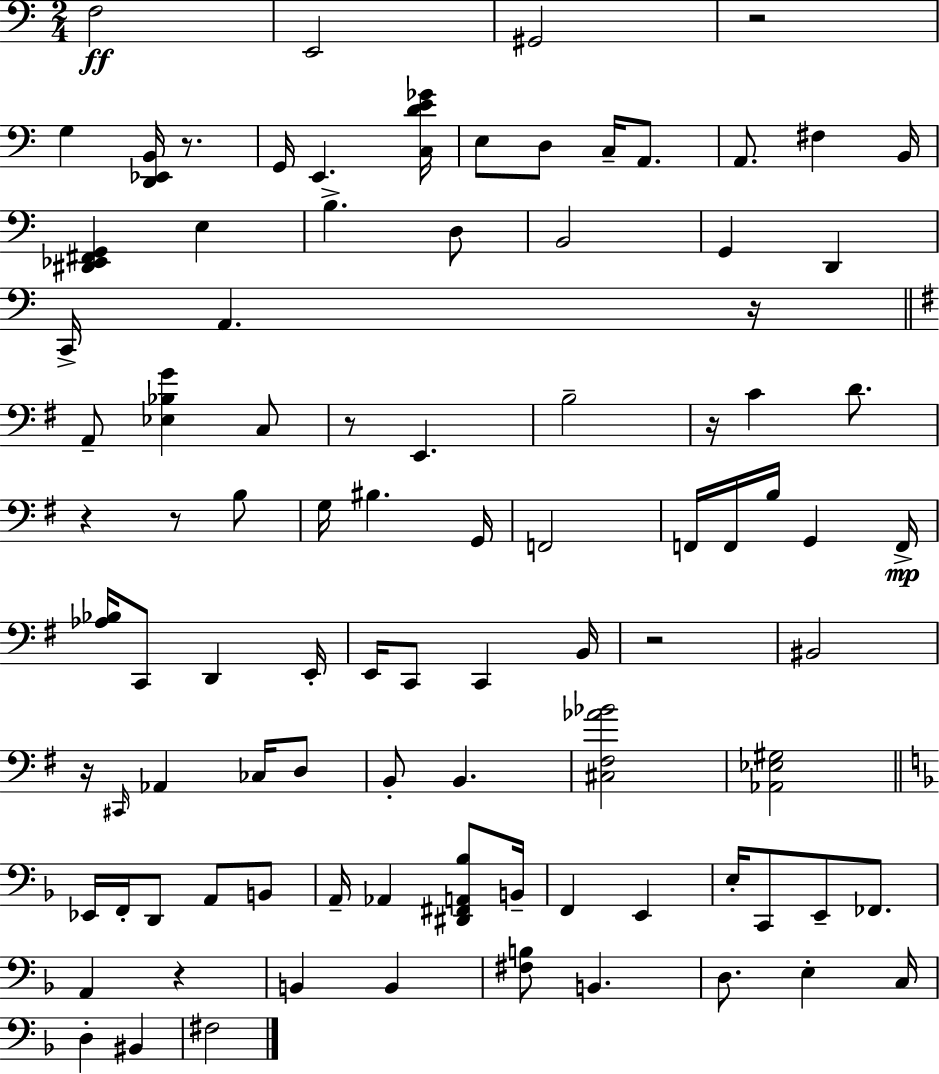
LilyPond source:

{
  \clef bass
  \numericTimeSignature
  \time 2/4
  \key a \minor
  f2\ff | e,2 | gis,2 | r2 | \break g4 <d, ees, b,>16 r8. | g,16 e,4. <c d' e' ges'>16 | e8 d8 c16-- a,8. | a,8. fis4 b,16 | \break <dis, ees, fis, g,>4 e4 | b4.-> d8 | b,2 | g,4 d,4 | \break c,16-> a,4. r16 | \bar "||" \break \key e \minor a,8-- <ees bes g'>4 c8 | r8 e,4. | b2-- | r16 c'4 d'8. | \break r4 r8 b8 | g16 bis4. g,16 | f,2 | f,16 f,16 b16 g,4 f,16->\mp | \break <aes bes>16 c,8 d,4 e,16-. | e,16 c,8 c,4 b,16 | r2 | bis,2 | \break r16 \grace { cis,16 } aes,4 ces16 d8 | b,8-. b,4. | <cis fis aes' bes'>2 | <aes, ees gis>2 | \break \bar "||" \break \key d \minor ees,16 f,16-. d,8 a,8 b,8 | a,16-- aes,4 <dis, fis, a, bes>8 b,16-- | f,4 e,4 | e16-. c,8 e,8-- fes,8. | \break a,4 r4 | b,4 b,4 | <fis b>8 b,4. | d8. e4-. c16 | \break d4-. bis,4 | fis2 | \bar "|."
}